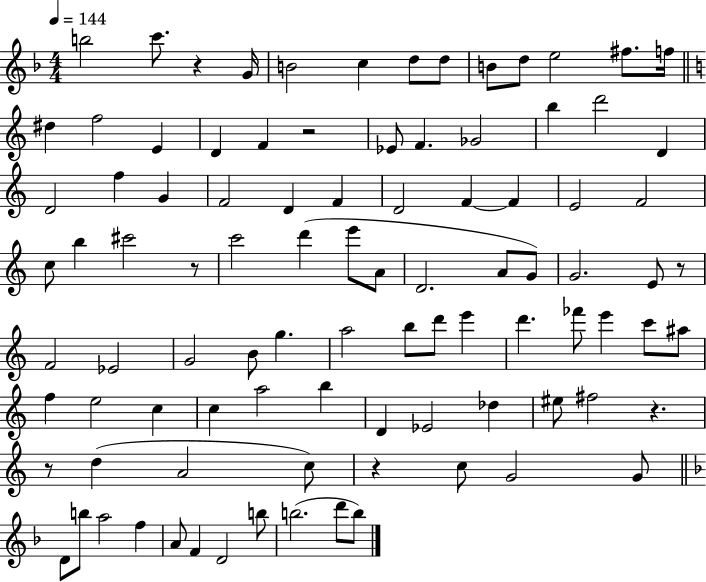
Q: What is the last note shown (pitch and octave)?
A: B5